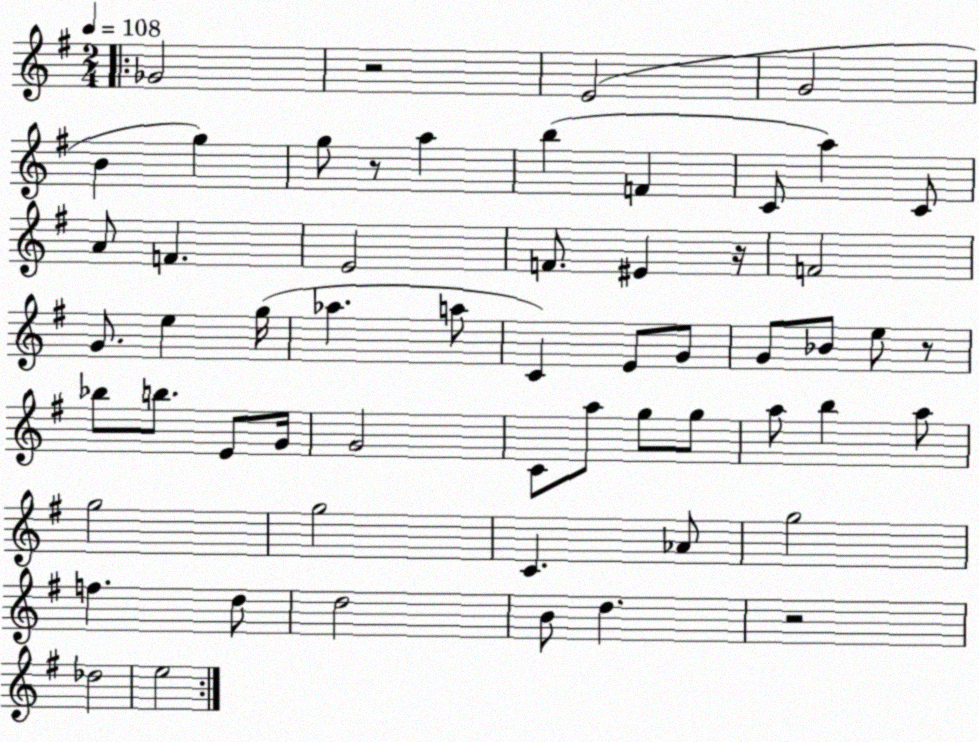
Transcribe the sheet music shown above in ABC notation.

X:1
T:
M:2/4
L:1/8
Q:1/4=108
K:G
|: _G4 | z4 | (E4 | G4 |
B2 g2) | g z a2 | (b2 =F2 | C a2) C |
A =F3 | E4 | =F3/2 ^E2 z/2 | =F4 |
G3/2 e2 (g/2 | _a3 =a | C2) E G | G _B e z |
_b =b3/2 E G/2 | G4 | C a g g | a b2 a |
g4 | g4 | C3 _A | g4 |
=f3 d | d4 | B d3 | z4 |
_d4 | e4 :|